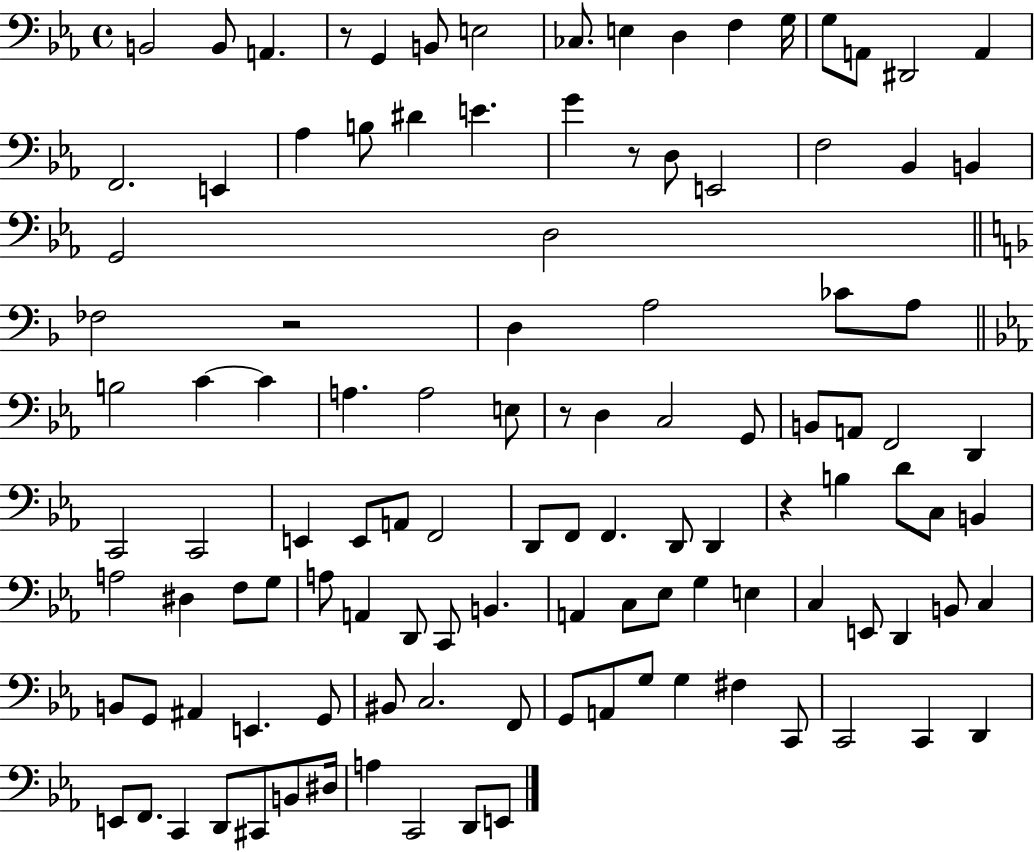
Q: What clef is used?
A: bass